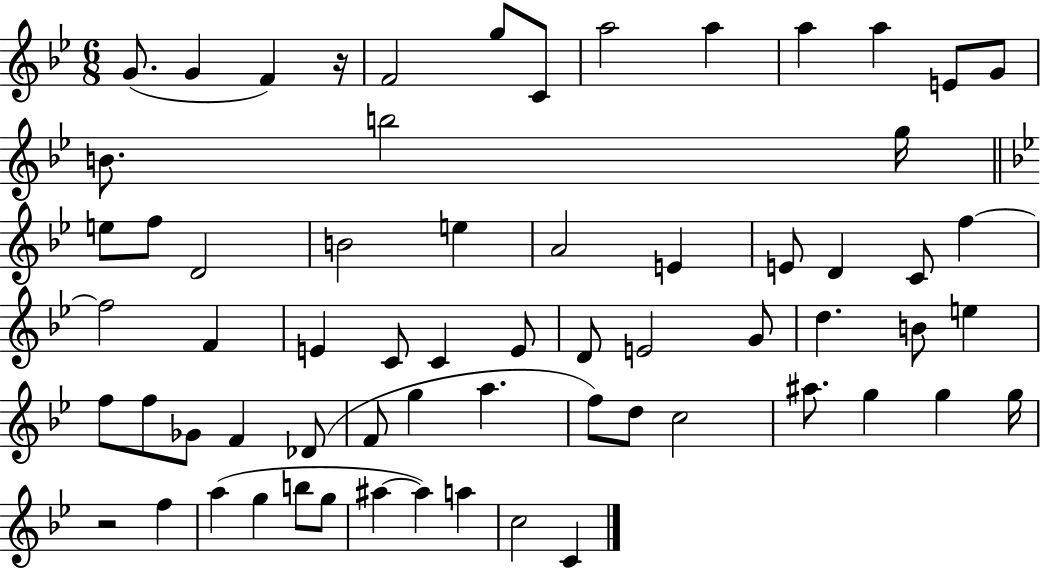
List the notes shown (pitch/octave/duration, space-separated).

G4/e. G4/q F4/q R/s F4/h G5/e C4/e A5/h A5/q A5/q A5/q E4/e G4/e B4/e. B5/h G5/s E5/e F5/e D4/h B4/h E5/q A4/h E4/q E4/e D4/q C4/e F5/q F5/h F4/q E4/q C4/e C4/q E4/e D4/e E4/h G4/e D5/q. B4/e E5/q F5/e F5/e Gb4/e F4/q Db4/e F4/e G5/q A5/q. F5/e D5/e C5/h A#5/e. G5/q G5/q G5/s R/h F5/q A5/q G5/q B5/e G5/e A#5/q A#5/q A5/q C5/h C4/q